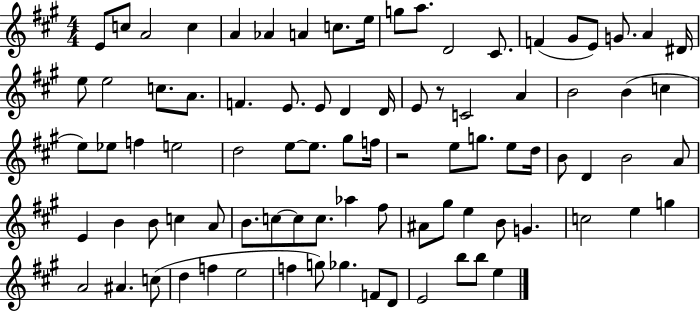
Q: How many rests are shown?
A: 2